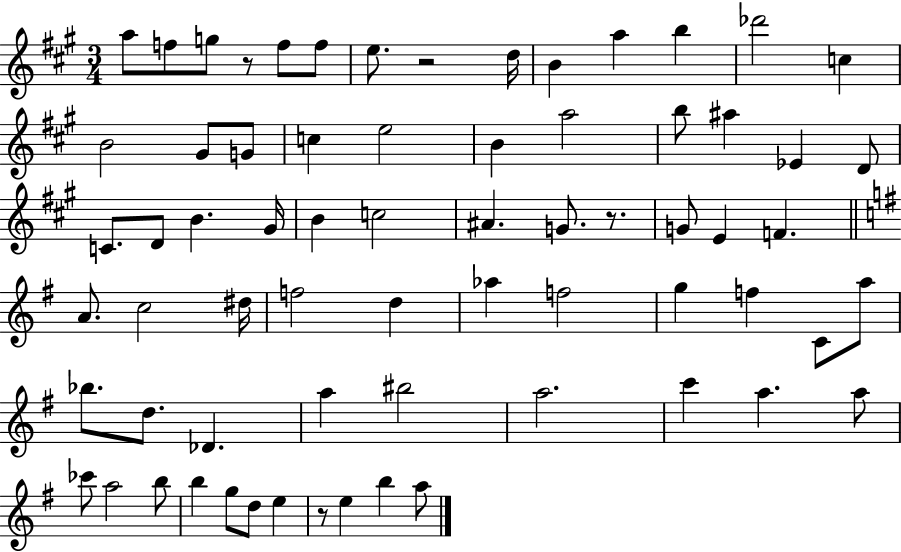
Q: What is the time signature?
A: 3/4